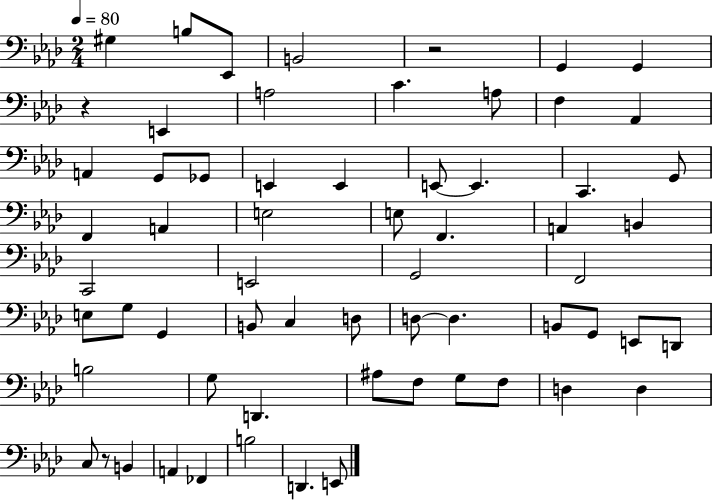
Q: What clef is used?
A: bass